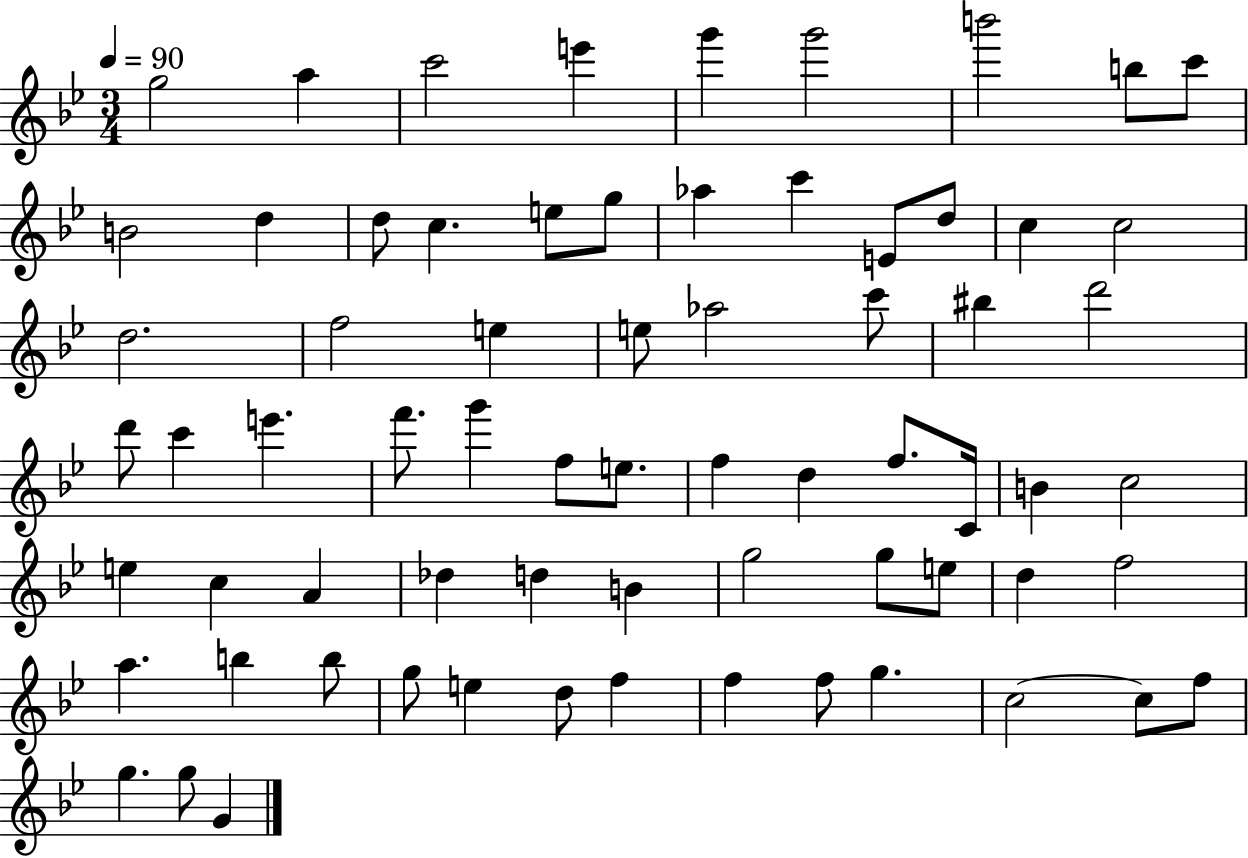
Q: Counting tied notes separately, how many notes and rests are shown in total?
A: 69